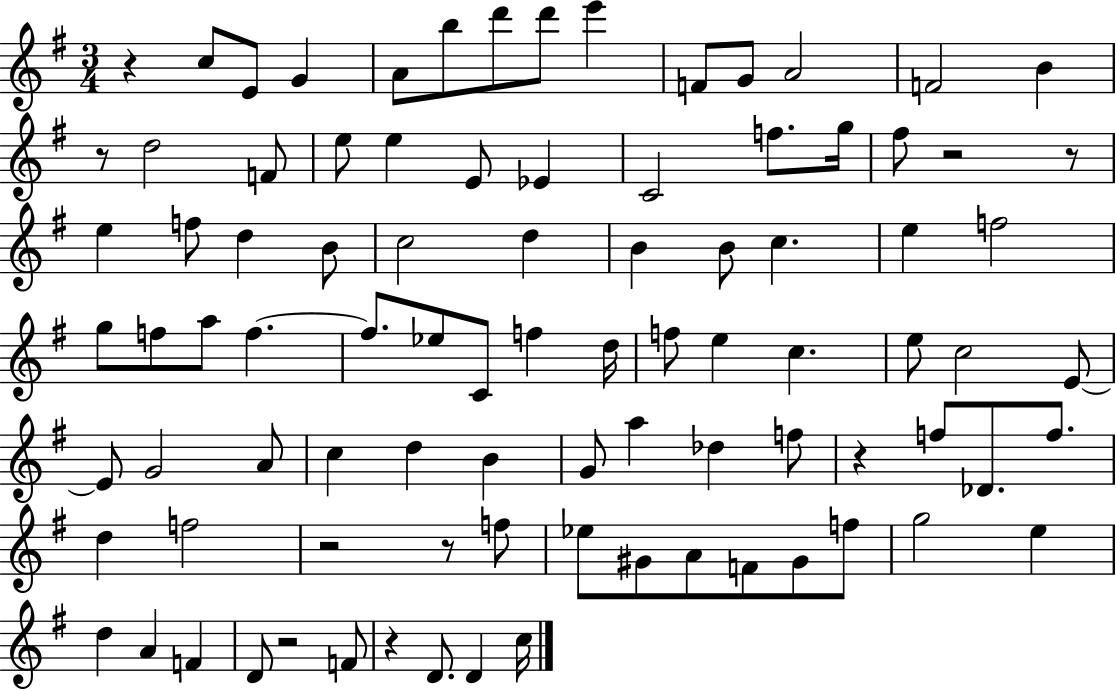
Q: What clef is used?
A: treble